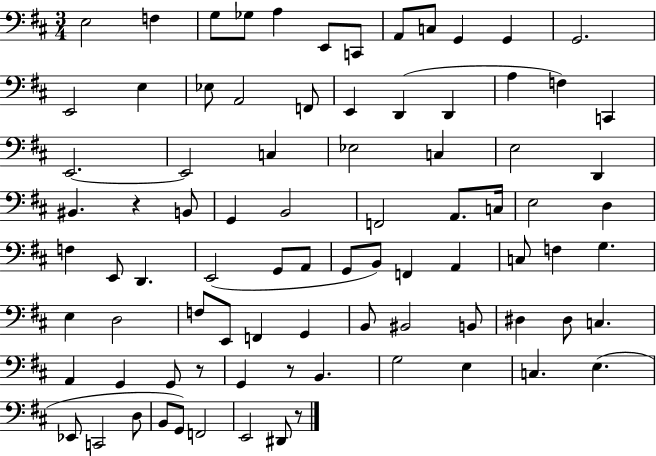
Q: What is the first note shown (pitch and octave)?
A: E3